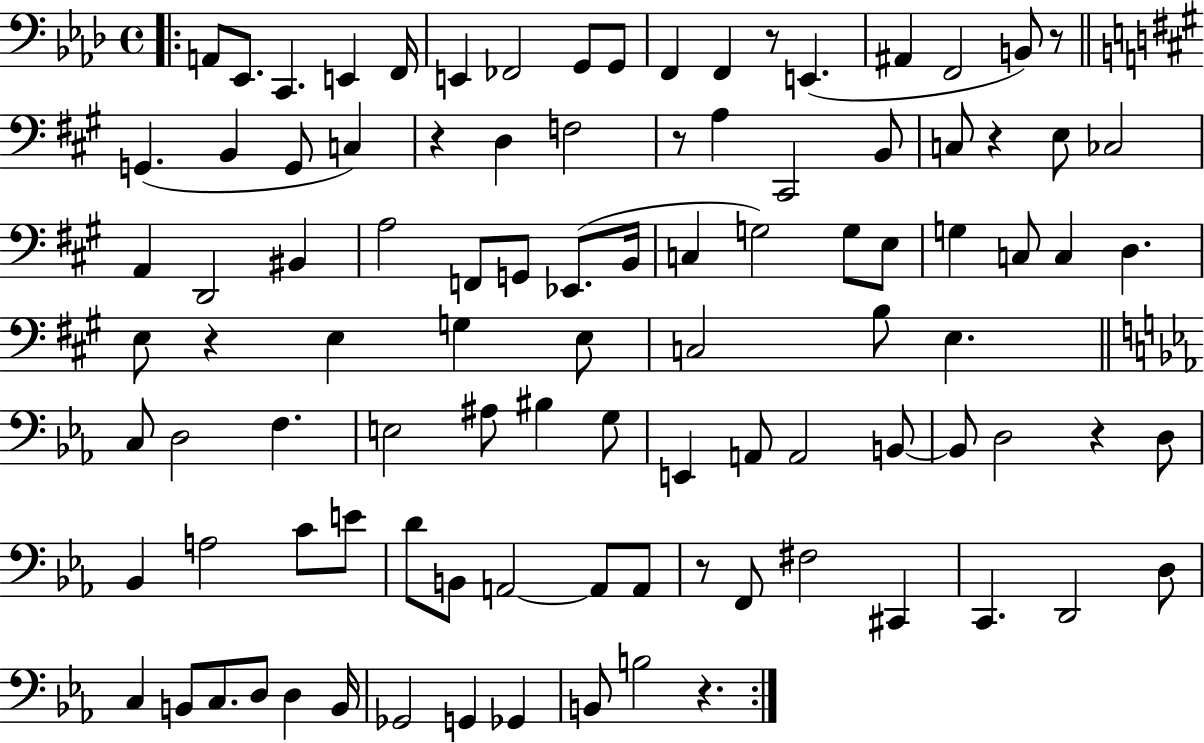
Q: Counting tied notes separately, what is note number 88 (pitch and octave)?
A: Gb2